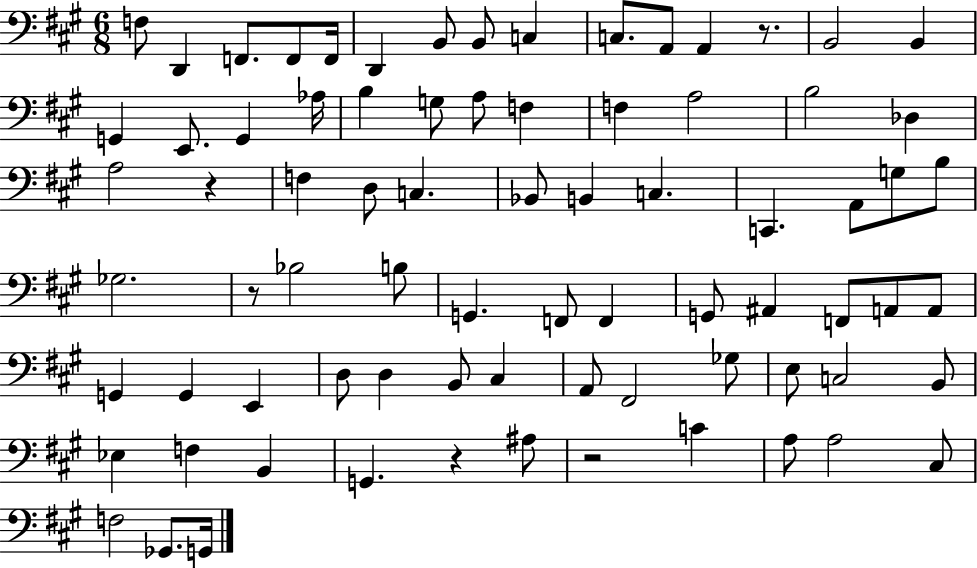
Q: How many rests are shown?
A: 5